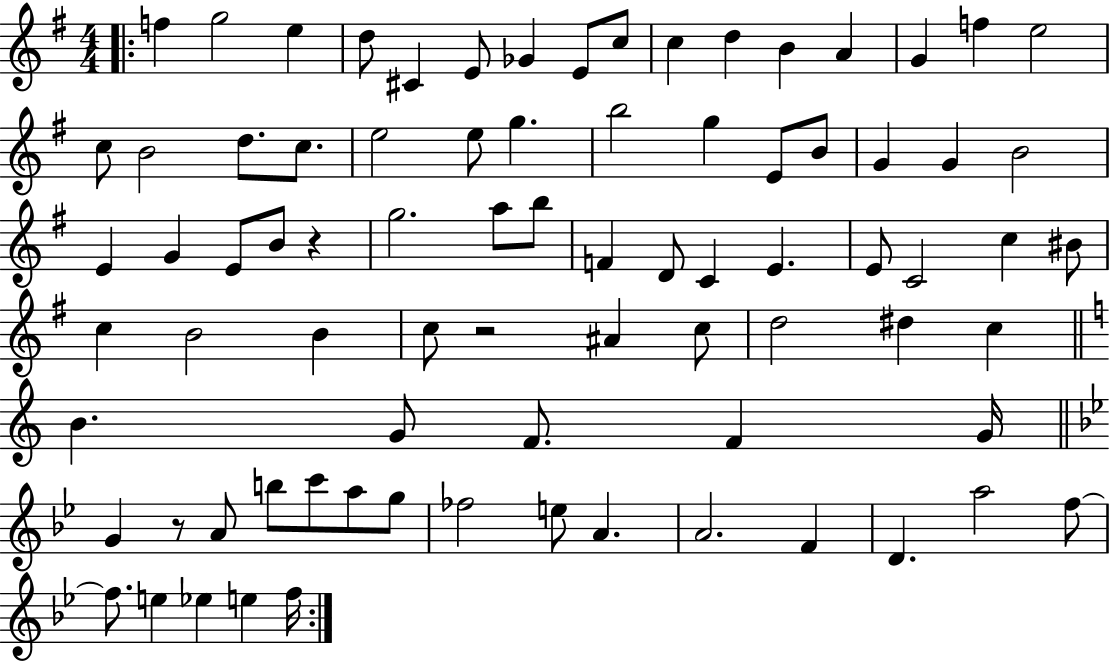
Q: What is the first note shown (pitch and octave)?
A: F5